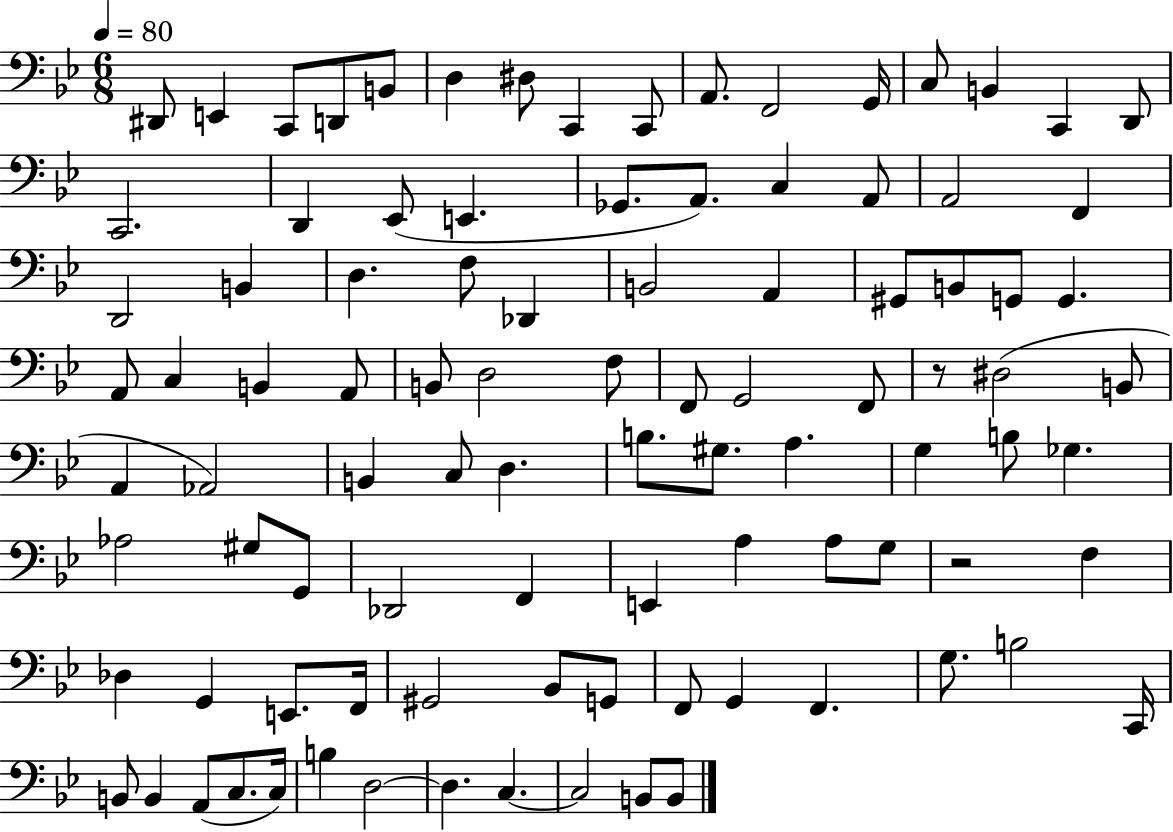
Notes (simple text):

D#2/e E2/q C2/e D2/e B2/e D3/q D#3/e C2/q C2/e A2/e. F2/h G2/s C3/e B2/q C2/q D2/e C2/h. D2/q Eb2/e E2/q. Gb2/e. A2/e. C3/q A2/e A2/h F2/q D2/h B2/q D3/q. F3/e Db2/q B2/h A2/q G#2/e B2/e G2/e G2/q. A2/e C3/q B2/q A2/e B2/e D3/h F3/e F2/e G2/h F2/e R/e D#3/h B2/e A2/q Ab2/h B2/q C3/e D3/q. B3/e. G#3/e. A3/q. G3/q B3/e Gb3/q. Ab3/h G#3/e G2/e Db2/h F2/q E2/q A3/q A3/e G3/e R/h F3/q Db3/q G2/q E2/e. F2/s G#2/h Bb2/e G2/e F2/e G2/q F2/q. G3/e. B3/h C2/s B2/e B2/q A2/e C3/e. C3/s B3/q D3/h D3/q. C3/q. C3/h B2/e B2/e